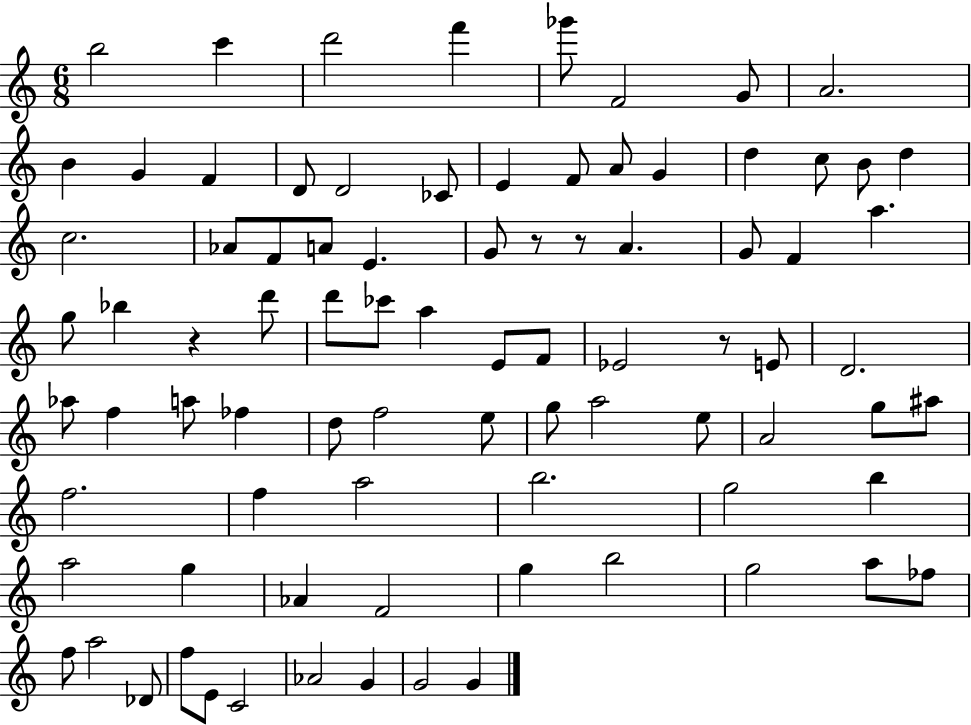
{
  \clef treble
  \numericTimeSignature
  \time 6/8
  \key c \major
  b''2 c'''4 | d'''2 f'''4 | ges'''8 f'2 g'8 | a'2. | \break b'4 g'4 f'4 | d'8 d'2 ces'8 | e'4 f'8 a'8 g'4 | d''4 c''8 b'8 d''4 | \break c''2. | aes'8 f'8 a'8 e'4. | g'8 r8 r8 a'4. | g'8 f'4 a''4. | \break g''8 bes''4 r4 d'''8 | d'''8 ces'''8 a''4 e'8 f'8 | ees'2 r8 e'8 | d'2. | \break aes''8 f''4 a''8 fes''4 | d''8 f''2 e''8 | g''8 a''2 e''8 | a'2 g''8 ais''8 | \break f''2. | f''4 a''2 | b''2. | g''2 b''4 | \break a''2 g''4 | aes'4 f'2 | g''4 b''2 | g''2 a''8 fes''8 | \break f''8 a''2 des'8 | f''8 e'8 c'2 | aes'2 g'4 | g'2 g'4 | \break \bar "|."
}